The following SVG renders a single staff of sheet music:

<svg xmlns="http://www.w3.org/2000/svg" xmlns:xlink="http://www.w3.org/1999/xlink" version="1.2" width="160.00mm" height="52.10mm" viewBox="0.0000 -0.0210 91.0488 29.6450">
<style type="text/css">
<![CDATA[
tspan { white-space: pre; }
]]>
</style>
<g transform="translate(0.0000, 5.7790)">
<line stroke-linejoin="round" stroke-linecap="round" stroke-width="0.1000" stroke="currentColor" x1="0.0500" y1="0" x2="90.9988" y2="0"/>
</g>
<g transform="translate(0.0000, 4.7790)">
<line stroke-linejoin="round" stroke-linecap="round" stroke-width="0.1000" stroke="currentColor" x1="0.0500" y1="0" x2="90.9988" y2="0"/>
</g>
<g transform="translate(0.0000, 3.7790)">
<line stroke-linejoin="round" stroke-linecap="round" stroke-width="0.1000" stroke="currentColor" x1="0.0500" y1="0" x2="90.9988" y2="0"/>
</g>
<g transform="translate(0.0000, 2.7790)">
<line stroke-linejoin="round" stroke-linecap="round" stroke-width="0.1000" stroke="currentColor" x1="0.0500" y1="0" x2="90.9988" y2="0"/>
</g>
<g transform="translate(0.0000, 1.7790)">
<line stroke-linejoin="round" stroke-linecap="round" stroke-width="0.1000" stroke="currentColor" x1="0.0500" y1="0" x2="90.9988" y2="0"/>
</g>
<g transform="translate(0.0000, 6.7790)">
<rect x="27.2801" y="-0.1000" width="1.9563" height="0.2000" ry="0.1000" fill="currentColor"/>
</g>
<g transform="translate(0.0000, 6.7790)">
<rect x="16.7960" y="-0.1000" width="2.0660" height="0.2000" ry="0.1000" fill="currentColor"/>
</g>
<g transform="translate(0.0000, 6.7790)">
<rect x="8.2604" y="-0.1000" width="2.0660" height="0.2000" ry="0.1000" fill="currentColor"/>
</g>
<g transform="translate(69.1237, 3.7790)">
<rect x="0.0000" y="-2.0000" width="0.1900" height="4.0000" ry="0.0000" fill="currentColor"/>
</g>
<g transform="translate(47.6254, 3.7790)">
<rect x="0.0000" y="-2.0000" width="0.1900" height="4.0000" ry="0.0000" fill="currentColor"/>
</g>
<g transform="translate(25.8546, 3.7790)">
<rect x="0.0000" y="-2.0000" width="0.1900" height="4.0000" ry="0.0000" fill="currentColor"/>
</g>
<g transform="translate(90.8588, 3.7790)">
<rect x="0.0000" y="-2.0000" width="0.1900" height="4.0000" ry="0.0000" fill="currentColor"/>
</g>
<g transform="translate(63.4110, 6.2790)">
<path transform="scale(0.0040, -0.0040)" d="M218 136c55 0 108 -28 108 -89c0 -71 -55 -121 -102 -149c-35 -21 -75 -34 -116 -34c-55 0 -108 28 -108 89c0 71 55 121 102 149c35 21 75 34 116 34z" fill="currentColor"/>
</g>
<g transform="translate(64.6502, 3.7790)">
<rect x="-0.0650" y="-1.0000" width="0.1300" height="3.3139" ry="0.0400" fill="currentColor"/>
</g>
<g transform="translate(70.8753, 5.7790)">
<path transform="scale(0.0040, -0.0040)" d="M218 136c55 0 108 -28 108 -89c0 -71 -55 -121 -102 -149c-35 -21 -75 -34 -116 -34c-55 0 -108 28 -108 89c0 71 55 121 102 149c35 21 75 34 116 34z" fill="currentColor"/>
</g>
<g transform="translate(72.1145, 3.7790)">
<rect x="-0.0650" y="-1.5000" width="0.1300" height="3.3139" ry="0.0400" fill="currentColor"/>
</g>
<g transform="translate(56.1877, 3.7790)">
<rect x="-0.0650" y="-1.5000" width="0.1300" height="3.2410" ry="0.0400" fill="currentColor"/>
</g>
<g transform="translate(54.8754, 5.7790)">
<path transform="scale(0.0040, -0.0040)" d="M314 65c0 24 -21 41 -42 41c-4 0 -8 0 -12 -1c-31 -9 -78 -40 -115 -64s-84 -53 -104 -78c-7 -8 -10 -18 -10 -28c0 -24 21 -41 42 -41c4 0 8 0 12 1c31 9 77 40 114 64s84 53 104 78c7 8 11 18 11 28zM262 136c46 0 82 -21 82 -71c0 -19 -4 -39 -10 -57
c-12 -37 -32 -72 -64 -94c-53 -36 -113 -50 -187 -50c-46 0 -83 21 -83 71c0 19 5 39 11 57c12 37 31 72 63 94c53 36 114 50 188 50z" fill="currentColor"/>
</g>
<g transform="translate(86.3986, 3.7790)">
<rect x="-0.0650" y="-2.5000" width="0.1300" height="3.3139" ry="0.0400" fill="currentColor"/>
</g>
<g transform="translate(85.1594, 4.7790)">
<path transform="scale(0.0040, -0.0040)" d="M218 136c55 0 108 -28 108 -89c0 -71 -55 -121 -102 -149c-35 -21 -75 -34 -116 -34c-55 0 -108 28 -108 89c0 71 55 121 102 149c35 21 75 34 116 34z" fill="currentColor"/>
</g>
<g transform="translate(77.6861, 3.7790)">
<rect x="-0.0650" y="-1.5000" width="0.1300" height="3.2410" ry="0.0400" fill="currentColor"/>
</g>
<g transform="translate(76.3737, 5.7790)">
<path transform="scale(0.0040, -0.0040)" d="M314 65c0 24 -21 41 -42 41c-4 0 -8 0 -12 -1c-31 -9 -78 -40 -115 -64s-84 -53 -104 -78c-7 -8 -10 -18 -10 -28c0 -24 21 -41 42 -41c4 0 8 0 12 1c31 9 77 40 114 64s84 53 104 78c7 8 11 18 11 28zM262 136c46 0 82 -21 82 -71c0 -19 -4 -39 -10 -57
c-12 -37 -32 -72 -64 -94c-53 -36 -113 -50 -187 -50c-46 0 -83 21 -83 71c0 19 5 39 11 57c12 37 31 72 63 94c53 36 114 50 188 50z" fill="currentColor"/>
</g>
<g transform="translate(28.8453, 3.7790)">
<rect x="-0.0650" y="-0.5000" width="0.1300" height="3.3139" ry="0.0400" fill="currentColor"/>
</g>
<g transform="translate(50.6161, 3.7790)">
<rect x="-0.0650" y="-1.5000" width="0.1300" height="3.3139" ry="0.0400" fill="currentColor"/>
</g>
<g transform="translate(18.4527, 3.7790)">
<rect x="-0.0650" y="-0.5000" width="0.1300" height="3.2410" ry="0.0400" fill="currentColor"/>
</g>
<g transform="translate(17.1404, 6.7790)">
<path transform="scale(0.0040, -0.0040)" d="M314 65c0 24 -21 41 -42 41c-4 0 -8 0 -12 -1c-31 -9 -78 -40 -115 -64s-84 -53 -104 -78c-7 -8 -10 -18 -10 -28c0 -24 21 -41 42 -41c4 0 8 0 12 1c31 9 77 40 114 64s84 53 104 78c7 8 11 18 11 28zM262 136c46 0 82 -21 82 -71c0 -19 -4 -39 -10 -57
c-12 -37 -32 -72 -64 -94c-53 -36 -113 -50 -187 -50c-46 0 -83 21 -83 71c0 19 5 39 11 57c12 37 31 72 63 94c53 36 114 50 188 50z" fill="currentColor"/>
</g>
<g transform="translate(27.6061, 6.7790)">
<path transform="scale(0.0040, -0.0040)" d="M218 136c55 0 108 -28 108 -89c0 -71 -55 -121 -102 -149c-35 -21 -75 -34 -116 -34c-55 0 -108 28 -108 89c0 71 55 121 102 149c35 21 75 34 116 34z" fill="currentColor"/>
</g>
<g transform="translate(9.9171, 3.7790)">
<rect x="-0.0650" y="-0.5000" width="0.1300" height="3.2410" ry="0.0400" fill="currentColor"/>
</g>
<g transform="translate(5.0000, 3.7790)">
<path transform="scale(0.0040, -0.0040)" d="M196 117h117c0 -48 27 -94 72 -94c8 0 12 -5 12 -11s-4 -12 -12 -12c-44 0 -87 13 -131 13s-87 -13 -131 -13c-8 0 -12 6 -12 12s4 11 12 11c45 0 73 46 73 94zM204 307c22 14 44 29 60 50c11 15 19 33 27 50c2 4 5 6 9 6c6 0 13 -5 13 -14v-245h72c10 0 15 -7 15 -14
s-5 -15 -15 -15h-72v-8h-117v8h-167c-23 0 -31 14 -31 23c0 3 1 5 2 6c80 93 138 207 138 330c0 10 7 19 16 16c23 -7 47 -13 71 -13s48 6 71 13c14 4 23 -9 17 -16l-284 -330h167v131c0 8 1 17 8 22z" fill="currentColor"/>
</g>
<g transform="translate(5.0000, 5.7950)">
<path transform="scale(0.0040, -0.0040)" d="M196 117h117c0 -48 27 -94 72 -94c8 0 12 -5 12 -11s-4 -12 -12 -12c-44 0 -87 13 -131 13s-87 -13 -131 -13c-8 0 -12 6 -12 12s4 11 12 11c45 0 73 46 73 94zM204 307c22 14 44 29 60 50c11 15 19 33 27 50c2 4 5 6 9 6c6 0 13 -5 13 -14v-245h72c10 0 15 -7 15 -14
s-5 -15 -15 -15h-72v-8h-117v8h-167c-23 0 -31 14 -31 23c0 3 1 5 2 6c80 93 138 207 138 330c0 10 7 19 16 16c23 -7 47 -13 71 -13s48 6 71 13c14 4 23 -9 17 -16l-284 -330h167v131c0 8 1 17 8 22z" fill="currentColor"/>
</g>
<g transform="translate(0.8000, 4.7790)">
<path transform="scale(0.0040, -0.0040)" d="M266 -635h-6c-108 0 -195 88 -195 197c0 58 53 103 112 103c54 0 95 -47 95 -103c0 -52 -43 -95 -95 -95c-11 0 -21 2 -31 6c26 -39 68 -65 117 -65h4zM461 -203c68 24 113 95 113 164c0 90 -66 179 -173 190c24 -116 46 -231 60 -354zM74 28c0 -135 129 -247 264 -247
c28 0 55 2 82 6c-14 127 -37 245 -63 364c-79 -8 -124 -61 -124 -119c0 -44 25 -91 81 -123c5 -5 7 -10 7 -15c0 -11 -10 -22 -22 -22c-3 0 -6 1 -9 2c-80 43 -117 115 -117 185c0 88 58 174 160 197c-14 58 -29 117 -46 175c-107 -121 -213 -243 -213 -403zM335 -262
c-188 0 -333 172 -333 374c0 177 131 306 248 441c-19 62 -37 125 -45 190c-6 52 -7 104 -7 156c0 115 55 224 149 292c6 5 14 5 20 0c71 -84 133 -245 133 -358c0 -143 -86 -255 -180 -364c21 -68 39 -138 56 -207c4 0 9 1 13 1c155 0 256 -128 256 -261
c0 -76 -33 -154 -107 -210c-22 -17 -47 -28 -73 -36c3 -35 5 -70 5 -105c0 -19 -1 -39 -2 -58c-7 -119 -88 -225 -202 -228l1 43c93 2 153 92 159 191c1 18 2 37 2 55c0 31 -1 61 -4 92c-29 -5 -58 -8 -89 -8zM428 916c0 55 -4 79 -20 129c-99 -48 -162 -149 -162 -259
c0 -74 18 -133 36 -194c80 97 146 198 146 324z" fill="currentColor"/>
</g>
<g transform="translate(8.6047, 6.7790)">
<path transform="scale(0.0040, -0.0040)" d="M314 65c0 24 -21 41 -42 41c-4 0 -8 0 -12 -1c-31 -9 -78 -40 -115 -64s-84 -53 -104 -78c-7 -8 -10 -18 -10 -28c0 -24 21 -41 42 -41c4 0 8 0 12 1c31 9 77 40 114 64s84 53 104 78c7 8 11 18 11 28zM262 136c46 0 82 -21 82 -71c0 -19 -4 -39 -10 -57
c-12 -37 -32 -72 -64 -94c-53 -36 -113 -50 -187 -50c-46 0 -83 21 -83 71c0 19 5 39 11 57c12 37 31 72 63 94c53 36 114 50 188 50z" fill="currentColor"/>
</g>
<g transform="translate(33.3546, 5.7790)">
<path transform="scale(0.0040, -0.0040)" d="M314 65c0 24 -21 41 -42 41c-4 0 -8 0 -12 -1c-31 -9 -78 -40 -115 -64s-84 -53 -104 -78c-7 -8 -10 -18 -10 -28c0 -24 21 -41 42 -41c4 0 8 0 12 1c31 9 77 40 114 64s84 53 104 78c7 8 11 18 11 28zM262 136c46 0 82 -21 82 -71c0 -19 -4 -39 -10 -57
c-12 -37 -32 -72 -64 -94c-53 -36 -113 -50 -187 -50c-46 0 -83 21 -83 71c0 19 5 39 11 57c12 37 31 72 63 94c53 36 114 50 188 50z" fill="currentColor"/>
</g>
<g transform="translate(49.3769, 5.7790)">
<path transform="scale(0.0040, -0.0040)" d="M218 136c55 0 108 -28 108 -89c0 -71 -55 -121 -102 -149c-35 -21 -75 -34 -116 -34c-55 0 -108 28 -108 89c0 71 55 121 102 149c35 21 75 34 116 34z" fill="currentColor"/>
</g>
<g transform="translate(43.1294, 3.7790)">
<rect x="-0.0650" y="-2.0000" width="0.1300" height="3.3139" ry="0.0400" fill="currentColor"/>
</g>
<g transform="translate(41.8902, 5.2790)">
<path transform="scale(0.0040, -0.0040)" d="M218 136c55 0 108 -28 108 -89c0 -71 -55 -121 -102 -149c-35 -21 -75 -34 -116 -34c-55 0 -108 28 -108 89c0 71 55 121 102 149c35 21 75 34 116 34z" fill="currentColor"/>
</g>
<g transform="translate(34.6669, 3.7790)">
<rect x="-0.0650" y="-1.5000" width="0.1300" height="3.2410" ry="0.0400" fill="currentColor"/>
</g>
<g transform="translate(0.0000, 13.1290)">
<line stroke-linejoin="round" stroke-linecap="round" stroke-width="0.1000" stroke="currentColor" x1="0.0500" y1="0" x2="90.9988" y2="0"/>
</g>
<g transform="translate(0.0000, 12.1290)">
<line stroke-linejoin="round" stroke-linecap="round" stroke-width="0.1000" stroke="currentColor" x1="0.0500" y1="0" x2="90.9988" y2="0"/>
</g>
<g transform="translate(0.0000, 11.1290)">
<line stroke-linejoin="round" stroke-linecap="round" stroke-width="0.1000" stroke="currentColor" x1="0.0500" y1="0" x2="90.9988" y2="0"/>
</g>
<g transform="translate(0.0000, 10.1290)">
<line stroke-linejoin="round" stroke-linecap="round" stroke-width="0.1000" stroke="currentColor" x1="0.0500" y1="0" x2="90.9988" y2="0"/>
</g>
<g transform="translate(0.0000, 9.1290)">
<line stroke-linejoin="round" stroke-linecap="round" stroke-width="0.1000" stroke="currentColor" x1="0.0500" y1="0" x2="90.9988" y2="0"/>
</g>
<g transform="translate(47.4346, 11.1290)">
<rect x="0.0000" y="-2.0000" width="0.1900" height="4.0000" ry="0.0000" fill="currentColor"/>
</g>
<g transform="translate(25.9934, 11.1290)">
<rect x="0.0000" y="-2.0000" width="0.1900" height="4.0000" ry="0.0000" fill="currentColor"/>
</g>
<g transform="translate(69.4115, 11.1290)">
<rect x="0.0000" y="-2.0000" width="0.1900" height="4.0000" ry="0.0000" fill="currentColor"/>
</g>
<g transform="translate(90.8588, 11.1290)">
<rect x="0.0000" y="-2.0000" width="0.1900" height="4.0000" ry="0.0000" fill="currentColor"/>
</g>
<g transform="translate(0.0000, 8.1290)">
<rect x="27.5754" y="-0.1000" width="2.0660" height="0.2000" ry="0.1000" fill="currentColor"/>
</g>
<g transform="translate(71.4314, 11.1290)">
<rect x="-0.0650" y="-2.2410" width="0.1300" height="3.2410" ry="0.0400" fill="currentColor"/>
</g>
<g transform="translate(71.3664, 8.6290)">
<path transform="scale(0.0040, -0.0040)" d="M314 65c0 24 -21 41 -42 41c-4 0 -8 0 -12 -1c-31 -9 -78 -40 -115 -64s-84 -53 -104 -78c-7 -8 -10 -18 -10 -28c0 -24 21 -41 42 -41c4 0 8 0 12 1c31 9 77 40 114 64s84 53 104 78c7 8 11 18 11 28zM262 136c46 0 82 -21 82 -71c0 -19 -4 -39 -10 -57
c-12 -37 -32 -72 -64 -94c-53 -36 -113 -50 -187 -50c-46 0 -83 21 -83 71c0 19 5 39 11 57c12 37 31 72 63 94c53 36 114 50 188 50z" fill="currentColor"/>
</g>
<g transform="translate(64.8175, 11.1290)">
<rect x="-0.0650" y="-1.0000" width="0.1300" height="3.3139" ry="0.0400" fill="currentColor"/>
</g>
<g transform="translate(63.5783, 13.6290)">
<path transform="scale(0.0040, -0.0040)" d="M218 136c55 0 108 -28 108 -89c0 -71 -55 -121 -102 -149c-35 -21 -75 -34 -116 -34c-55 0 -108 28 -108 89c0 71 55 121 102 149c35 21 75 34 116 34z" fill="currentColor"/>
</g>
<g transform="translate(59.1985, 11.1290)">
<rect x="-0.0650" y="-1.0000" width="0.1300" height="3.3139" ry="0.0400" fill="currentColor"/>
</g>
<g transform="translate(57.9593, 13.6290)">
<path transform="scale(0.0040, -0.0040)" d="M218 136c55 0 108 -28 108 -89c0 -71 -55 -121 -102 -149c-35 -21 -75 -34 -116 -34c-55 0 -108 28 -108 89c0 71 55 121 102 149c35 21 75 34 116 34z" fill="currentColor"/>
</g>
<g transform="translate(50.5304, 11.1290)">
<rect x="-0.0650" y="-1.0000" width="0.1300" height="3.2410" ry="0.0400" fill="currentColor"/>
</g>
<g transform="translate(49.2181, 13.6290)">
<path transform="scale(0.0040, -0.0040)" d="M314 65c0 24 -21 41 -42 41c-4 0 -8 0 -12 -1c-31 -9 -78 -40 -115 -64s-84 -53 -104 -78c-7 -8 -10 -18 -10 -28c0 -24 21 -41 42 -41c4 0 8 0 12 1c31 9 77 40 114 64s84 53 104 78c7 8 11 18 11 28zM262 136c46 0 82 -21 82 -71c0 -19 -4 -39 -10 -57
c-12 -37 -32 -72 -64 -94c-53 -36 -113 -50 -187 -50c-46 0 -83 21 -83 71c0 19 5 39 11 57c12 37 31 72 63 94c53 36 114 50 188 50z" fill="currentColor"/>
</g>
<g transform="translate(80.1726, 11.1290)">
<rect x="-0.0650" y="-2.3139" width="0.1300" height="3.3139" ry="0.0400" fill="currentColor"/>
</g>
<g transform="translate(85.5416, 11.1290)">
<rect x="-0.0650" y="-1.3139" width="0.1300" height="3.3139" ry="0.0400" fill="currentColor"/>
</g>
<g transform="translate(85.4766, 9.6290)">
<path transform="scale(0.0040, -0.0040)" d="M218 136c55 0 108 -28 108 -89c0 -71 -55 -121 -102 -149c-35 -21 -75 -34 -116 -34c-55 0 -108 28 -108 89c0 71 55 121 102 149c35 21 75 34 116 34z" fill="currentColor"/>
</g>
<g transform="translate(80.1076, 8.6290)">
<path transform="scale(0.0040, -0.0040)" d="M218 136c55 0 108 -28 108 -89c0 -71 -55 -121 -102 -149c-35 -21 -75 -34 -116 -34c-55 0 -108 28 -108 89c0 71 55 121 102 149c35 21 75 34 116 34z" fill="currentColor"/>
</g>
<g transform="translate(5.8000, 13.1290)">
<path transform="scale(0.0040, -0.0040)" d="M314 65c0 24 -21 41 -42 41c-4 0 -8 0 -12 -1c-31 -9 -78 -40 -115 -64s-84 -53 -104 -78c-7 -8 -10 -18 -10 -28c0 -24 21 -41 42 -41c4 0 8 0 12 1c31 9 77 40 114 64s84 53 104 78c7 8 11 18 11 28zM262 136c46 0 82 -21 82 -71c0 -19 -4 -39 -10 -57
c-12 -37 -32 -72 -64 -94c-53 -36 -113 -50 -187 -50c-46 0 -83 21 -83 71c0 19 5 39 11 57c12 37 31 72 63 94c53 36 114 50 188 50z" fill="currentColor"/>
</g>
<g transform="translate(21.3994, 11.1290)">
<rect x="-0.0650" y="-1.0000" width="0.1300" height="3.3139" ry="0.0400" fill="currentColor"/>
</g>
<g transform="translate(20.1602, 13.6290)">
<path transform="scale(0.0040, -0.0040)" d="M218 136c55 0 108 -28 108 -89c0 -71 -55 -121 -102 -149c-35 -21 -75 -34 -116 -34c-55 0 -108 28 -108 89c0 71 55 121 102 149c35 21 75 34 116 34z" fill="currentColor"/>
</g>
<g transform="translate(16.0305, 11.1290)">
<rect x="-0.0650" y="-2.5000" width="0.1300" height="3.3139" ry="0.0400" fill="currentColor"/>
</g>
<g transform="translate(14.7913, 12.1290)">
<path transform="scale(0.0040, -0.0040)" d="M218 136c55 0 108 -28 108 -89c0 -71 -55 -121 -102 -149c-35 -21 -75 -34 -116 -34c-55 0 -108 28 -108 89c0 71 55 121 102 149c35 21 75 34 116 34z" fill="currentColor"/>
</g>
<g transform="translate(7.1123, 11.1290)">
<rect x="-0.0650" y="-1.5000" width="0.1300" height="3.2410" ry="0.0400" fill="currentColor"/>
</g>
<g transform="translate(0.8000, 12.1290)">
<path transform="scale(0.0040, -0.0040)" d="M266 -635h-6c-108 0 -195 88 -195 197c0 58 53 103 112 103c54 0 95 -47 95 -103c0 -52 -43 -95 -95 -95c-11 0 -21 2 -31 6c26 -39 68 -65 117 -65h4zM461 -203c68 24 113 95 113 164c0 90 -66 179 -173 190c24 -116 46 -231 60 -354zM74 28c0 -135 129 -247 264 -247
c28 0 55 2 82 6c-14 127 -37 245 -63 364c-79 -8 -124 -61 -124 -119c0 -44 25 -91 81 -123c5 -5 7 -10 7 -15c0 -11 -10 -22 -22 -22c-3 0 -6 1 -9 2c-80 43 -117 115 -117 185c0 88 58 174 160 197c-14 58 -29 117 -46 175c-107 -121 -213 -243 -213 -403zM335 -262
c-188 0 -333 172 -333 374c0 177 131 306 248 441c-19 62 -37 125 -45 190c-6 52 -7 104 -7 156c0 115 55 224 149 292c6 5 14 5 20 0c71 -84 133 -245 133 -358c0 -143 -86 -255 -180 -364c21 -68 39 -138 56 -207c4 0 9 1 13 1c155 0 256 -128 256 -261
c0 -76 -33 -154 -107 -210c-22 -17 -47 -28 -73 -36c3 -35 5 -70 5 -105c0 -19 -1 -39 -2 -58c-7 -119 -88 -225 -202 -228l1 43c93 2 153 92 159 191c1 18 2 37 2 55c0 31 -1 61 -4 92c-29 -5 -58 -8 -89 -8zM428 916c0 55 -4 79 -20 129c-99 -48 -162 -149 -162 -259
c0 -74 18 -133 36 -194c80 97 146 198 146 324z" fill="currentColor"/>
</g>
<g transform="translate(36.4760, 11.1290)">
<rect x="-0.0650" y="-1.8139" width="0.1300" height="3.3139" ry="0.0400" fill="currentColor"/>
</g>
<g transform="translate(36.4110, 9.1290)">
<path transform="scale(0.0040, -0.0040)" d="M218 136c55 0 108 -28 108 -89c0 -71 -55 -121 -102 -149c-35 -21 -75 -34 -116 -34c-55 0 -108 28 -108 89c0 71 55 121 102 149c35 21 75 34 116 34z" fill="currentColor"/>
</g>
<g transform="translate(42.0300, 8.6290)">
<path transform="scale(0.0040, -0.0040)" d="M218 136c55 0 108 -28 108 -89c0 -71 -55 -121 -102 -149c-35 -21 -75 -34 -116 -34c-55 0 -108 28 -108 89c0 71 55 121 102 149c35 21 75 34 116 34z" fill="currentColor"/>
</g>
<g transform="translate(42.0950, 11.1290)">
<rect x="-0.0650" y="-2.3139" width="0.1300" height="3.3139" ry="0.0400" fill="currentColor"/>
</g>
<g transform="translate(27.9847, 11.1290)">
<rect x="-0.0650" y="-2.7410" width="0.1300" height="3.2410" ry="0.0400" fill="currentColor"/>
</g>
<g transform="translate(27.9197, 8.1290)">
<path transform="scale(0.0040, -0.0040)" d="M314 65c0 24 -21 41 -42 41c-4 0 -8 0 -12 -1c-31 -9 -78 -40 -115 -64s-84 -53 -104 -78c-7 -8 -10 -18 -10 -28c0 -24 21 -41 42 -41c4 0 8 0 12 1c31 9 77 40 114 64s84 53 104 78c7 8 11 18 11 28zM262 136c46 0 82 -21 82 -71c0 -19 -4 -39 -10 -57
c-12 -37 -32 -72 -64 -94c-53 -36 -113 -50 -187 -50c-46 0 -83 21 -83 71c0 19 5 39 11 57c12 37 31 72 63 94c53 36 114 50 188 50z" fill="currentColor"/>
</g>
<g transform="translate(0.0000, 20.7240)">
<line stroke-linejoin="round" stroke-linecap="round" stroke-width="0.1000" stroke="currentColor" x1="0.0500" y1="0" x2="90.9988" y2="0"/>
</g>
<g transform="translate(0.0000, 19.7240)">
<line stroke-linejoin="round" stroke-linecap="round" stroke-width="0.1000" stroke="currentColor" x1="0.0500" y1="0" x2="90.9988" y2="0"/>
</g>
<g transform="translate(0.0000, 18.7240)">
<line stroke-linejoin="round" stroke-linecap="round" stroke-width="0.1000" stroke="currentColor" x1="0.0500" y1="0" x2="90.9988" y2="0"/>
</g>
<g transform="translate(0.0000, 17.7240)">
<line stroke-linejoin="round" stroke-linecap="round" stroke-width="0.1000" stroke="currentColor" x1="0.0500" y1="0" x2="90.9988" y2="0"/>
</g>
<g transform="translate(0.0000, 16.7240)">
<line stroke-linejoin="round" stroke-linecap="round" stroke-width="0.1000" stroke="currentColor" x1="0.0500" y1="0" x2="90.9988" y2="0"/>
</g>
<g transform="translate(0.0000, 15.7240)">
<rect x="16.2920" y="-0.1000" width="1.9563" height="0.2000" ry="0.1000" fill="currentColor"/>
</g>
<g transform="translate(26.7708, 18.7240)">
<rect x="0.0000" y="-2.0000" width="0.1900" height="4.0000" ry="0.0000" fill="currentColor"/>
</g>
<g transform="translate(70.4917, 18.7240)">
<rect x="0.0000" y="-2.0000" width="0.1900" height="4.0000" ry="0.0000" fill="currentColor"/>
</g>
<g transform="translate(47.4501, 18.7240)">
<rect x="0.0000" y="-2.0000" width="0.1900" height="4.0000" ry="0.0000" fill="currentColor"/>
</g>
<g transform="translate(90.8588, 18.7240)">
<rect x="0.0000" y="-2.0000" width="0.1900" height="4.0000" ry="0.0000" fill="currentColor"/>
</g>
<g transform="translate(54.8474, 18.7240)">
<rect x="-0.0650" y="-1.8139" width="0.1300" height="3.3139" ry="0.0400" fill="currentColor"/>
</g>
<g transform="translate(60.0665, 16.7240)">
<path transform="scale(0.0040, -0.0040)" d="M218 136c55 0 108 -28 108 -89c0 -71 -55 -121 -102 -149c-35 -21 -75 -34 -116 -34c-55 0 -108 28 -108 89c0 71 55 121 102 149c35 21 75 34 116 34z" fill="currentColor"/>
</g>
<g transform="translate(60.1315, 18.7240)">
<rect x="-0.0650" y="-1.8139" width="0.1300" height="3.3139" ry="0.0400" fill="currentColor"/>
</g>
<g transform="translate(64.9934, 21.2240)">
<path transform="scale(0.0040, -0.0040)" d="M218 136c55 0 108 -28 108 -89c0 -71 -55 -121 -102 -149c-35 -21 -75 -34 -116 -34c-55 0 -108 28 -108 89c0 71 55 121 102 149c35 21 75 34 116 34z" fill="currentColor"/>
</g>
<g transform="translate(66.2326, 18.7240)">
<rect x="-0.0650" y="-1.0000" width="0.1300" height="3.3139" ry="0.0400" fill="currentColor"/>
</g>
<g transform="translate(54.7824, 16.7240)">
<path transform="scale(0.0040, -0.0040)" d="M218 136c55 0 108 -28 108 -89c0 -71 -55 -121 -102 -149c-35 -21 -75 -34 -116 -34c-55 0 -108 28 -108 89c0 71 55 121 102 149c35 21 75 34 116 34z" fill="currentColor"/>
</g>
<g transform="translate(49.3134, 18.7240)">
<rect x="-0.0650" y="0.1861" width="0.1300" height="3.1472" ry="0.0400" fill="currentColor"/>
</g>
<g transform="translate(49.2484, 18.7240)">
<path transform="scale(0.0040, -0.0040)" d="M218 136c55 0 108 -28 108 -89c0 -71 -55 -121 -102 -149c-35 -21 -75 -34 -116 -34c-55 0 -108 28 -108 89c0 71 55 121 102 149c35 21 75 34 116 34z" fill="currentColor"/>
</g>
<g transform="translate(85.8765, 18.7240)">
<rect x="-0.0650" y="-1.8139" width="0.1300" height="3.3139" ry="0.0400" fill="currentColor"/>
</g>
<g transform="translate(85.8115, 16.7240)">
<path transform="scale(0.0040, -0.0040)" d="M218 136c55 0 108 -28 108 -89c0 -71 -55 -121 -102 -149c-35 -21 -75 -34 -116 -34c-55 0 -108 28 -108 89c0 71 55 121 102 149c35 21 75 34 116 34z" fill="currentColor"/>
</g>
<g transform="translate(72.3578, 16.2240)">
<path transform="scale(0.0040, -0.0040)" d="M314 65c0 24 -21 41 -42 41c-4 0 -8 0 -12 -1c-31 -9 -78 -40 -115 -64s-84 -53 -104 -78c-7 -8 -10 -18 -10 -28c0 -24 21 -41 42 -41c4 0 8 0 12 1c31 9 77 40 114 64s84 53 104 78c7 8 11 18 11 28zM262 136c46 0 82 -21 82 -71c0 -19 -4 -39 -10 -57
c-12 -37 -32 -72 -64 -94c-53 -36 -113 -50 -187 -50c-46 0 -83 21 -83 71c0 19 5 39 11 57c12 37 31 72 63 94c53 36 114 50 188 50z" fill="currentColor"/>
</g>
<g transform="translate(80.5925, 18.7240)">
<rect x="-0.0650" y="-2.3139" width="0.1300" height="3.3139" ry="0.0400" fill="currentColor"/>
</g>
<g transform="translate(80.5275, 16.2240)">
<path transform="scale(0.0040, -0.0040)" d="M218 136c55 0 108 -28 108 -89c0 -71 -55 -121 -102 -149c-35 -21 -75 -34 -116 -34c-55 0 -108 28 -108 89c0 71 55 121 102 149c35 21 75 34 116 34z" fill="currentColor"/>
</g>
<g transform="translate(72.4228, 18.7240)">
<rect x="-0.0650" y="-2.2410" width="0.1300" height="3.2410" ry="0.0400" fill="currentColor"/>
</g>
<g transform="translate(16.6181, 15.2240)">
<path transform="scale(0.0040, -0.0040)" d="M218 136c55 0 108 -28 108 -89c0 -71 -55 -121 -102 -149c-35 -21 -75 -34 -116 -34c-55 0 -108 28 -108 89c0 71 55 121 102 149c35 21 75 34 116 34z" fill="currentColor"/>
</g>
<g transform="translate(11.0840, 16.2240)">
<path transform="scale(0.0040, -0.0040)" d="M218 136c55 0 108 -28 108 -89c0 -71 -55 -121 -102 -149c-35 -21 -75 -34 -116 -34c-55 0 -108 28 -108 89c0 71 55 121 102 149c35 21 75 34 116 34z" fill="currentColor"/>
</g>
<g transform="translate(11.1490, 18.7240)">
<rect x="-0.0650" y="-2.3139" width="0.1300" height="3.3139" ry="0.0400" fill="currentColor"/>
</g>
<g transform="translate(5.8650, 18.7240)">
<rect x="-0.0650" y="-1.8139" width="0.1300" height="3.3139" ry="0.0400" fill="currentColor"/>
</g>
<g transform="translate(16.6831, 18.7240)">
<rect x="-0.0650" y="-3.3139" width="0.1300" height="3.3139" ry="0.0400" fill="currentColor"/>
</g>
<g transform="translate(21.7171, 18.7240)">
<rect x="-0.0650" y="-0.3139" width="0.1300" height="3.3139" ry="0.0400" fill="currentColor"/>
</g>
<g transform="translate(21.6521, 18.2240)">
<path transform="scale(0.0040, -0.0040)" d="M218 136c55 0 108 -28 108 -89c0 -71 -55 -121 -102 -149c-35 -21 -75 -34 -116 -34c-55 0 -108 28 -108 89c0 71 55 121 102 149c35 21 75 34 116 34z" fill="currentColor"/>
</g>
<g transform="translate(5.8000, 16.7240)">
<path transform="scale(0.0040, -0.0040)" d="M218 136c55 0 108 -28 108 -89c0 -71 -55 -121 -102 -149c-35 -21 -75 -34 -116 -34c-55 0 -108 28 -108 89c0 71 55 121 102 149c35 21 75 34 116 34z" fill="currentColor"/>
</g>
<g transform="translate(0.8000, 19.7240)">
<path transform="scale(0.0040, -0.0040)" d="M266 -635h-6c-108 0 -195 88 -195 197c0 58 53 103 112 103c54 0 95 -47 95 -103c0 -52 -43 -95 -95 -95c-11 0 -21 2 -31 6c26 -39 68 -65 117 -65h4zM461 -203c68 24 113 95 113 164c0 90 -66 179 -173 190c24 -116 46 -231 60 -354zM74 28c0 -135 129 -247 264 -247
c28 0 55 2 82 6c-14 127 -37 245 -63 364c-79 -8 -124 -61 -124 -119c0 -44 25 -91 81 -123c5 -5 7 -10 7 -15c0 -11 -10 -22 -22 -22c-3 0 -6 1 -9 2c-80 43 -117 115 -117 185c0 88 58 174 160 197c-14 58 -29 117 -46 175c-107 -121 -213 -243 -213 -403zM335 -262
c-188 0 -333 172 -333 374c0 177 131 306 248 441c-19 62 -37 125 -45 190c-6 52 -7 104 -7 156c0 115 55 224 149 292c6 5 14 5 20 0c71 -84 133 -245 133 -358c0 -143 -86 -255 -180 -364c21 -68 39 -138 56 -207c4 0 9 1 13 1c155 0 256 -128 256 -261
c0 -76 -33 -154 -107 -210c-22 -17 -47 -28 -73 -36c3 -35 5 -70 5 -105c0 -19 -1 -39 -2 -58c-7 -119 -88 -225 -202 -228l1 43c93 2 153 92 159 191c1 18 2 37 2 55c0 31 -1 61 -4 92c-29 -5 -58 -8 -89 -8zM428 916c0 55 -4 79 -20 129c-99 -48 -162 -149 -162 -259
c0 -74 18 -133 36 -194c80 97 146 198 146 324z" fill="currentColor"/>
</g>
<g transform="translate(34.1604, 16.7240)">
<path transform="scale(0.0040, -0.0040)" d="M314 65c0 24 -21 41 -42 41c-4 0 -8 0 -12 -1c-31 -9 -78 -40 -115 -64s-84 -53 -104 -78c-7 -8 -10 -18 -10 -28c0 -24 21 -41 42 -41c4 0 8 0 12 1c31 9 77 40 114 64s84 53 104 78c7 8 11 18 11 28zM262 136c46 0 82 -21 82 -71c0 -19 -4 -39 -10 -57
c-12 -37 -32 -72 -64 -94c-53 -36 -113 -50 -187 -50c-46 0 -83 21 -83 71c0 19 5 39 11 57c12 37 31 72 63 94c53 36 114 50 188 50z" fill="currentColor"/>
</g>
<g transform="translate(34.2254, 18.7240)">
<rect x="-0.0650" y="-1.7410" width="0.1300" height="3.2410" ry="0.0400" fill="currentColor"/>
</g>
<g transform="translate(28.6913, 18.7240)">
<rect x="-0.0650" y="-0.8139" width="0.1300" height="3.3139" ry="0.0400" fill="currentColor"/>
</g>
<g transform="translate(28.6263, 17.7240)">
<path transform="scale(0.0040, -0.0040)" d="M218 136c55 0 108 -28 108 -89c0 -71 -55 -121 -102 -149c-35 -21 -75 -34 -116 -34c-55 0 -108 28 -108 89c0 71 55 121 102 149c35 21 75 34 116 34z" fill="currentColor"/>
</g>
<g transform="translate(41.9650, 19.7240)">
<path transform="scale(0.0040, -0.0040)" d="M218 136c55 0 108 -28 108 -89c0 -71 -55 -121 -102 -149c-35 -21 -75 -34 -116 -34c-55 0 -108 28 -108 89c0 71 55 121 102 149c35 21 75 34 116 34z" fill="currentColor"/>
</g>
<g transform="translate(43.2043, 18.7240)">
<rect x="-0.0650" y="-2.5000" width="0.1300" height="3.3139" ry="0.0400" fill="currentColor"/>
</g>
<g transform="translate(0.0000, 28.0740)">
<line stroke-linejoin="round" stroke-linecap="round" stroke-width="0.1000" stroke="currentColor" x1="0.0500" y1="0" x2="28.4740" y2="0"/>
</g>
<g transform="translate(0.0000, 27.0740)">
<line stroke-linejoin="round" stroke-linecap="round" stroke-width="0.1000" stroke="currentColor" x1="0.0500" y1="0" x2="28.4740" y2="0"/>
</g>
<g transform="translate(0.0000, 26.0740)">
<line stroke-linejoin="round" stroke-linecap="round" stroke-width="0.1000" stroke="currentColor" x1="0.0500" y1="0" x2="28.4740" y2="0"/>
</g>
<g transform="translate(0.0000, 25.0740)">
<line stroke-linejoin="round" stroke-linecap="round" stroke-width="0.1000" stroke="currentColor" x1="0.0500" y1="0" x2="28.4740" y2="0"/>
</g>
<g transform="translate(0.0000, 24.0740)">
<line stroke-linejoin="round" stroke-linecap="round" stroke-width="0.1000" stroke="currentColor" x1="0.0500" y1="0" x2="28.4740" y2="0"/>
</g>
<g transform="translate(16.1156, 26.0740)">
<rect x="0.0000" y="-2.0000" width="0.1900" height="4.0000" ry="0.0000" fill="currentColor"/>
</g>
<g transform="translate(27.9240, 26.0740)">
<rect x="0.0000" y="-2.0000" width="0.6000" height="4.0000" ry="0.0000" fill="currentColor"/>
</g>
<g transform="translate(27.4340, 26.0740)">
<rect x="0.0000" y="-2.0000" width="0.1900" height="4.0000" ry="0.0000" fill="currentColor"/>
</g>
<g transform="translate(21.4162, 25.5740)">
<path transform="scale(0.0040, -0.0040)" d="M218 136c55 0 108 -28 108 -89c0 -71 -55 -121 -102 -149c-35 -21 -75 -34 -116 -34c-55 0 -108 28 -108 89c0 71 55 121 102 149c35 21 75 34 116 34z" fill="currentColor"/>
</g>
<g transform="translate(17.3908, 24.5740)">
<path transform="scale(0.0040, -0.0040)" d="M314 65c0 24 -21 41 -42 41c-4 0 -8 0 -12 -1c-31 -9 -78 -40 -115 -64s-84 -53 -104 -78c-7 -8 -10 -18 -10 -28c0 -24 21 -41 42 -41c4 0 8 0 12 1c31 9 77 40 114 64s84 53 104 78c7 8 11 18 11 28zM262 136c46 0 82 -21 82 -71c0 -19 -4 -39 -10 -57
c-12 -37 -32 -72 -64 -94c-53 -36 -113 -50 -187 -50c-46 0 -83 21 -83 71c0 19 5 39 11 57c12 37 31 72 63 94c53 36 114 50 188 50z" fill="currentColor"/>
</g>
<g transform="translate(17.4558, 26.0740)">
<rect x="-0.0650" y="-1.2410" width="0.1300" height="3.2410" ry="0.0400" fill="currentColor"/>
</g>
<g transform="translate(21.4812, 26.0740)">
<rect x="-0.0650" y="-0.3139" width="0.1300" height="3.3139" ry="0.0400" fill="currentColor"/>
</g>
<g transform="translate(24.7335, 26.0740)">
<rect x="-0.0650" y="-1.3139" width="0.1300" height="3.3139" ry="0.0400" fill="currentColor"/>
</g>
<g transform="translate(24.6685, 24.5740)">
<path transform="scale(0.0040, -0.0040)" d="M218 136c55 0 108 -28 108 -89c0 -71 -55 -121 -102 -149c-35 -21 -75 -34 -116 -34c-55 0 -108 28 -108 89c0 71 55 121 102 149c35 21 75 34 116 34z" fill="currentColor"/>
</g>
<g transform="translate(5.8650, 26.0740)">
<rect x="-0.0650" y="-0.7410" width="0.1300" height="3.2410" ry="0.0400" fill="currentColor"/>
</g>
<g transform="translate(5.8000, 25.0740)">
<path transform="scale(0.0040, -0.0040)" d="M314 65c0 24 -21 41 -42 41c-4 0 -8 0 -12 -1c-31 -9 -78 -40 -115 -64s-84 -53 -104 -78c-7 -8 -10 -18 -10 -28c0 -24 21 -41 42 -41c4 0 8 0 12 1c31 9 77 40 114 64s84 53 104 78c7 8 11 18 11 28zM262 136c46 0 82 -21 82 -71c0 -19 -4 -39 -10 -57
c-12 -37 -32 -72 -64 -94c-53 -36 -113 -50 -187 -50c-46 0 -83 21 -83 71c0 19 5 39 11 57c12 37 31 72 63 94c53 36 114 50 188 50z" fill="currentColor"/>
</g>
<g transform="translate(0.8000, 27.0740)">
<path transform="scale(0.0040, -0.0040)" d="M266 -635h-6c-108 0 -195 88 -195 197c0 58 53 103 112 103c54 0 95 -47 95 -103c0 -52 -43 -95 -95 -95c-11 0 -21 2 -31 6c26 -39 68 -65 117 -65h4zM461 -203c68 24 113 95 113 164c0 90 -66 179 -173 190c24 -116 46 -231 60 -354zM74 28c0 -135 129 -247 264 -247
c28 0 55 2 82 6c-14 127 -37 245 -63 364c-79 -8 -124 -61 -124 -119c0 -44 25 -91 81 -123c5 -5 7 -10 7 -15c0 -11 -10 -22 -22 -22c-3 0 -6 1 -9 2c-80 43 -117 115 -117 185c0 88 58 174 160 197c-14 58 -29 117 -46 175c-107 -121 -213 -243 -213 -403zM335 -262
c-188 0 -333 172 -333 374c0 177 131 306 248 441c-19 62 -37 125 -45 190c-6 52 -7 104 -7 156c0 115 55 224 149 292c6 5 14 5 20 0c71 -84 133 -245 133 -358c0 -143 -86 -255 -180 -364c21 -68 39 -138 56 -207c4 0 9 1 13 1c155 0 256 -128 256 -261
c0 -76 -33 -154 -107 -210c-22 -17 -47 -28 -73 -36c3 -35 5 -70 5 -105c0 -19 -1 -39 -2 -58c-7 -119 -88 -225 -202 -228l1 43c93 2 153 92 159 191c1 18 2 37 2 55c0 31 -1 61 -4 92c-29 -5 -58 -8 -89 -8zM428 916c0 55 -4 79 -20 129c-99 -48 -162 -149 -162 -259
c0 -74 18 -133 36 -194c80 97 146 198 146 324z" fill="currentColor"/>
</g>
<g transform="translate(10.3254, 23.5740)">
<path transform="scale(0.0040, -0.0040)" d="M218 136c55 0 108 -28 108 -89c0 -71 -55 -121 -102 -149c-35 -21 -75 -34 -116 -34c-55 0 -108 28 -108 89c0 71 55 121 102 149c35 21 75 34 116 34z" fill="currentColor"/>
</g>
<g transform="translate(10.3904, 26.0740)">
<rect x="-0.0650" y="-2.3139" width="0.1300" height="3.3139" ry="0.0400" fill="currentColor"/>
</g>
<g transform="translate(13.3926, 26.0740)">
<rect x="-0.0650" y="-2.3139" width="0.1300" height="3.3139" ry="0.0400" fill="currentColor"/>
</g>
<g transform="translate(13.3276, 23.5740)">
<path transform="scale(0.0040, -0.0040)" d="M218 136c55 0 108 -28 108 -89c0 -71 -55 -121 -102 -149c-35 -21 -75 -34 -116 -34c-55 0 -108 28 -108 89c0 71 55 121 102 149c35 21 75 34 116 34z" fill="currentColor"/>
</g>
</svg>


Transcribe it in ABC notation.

X:1
T:
M:4/4
L:1/8
K:C
C4 C4 | C2 E4 F2 | E2 E4 D2 | E2 E4 G2 |
E4 G2 D2 | a4 f2 g2 | D4 D2 D2 | g4 g2 e2 |
f2 g2 b2 c2 | d2 f4 G2 | B2 f2 f2 D2 | g4 g2 f2 |
d4 g2 g2 | e4 c2 e2 |]